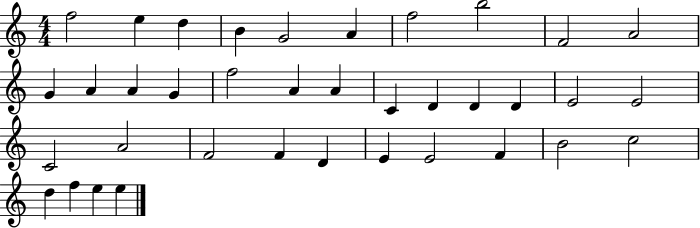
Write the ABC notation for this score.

X:1
T:
M:4/4
L:1/8
K:C
f4 e2 d2 | B2 G4 A2 | f4 b4 | F4 A4 |
G2 A2 A2 G2 | f4 A2 A2 | C2 D2 D2 D2 | E4 E4 |
C4 A4 | F4 F2 D2 | E2 E4 F2 | B4 c4 |
d2 f2 e2 e2 |]